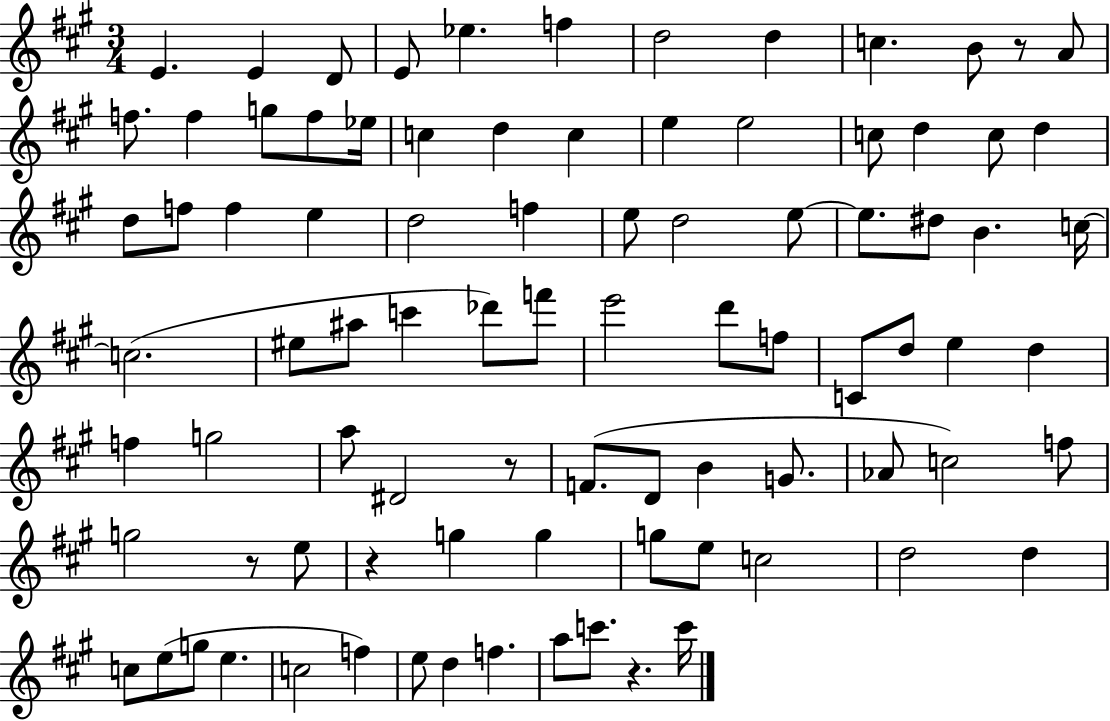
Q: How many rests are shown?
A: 5